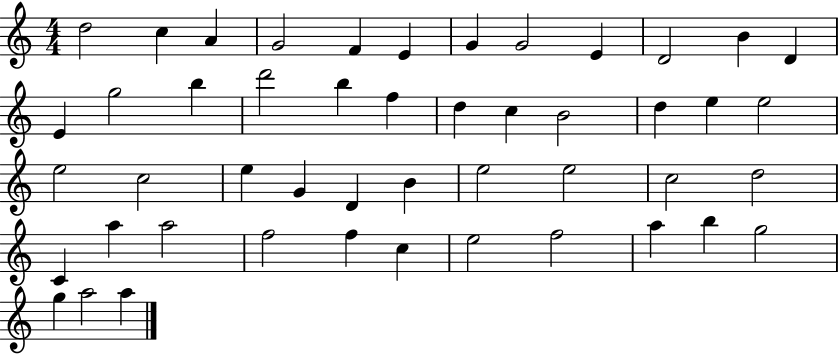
{
  \clef treble
  \numericTimeSignature
  \time 4/4
  \key c \major
  d''2 c''4 a'4 | g'2 f'4 e'4 | g'4 g'2 e'4 | d'2 b'4 d'4 | \break e'4 g''2 b''4 | d'''2 b''4 f''4 | d''4 c''4 b'2 | d''4 e''4 e''2 | \break e''2 c''2 | e''4 g'4 d'4 b'4 | e''2 e''2 | c''2 d''2 | \break c'4 a''4 a''2 | f''2 f''4 c''4 | e''2 f''2 | a''4 b''4 g''2 | \break g''4 a''2 a''4 | \bar "|."
}